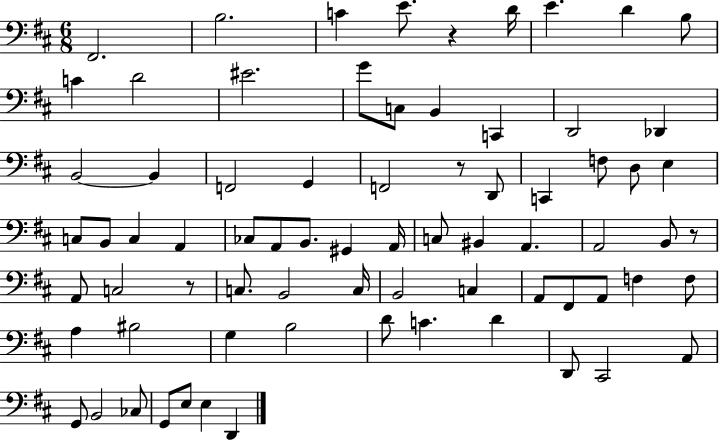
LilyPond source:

{
  \clef bass
  \numericTimeSignature
  \time 6/8
  \key d \major
  fis,2. | b2. | c'4 e'8. r4 d'16 | e'4. d'4 b8 | \break c'4 d'2 | eis'2. | g'8 c8 b,4 c,4 | d,2 des,4 | \break b,2~ b,4 | f,2 g,4 | f,2 r8 d,8 | c,4 f8 d8 e4 | \break c8 b,8 c4 a,4 | ces8 a,8 b,8. gis,4 a,16 | c8 bis,4 a,4. | a,2 b,8 r8 | \break a,8 c2 r8 | c8. b,2 c16 | b,2 c4 | a,8 fis,8 a,8 f4 f8 | \break a4 bis2 | g4 b2 | d'8 c'4. d'4 | d,8 cis,2 a,8 | \break g,8 b,2 ces8 | g,8 e8 e4 d,4 | \bar "|."
}